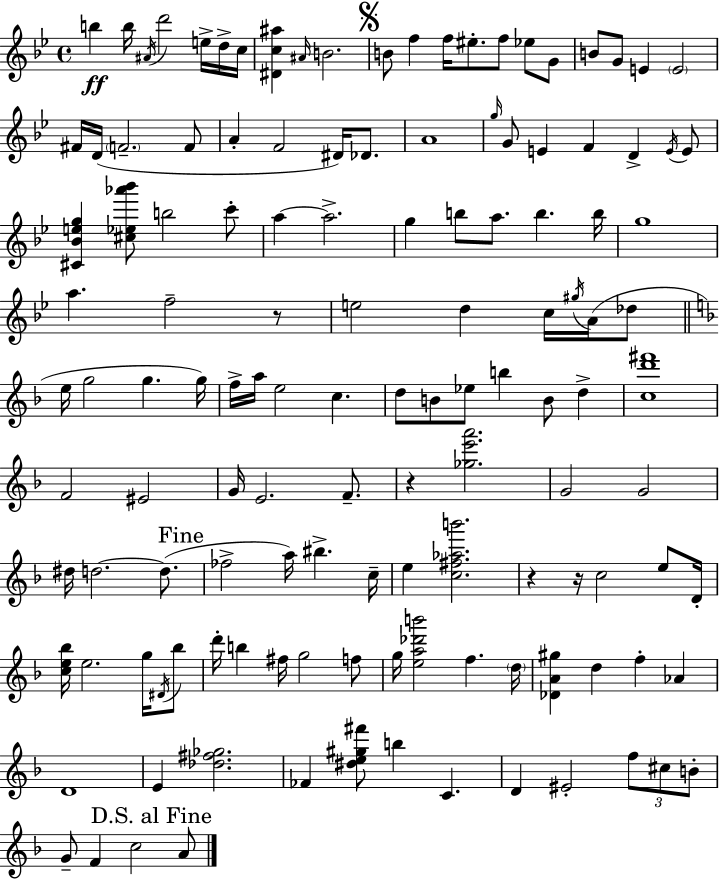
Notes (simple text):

B5/q B5/s {A#4/s} D6/h E5/s D5/s C5/s [D#4,C5,A#5]/q {A#4/s} B4/h. B4/e F5/q F5/s E#5/e. F5/e Eb5/e G4/e B4/e G4/e E4/q E4/h F#4/s D4/s F4/h. F4/e A4/q F4/h D#4/s Db4/e. A4/w {G5/s} G4/e E4/q F4/q D4/q {E4/s} E4/e [C#4,Bb4,E5,G5]/q [C#5,Eb5,Ab6,Bb6]/e B5/h C6/e A5/q A5/h. G5/q B5/e A5/e. B5/q. B5/s G5/w A5/q. F5/h R/e E5/h D5/q C5/s {G#5/s} A4/s Db5/e E5/s G5/h G5/q. G5/s F5/s A5/s E5/h C5/q. D5/e B4/e Eb5/e B5/q B4/e D5/q [C5,D6,F#6]/w F4/h E#4/h G4/s E4/h. F4/e. R/q [Gb5,E6,A6]/h. G4/h G4/h D#5/s D5/h. D5/e. Fb5/h A5/s B#5/q. C5/s E5/q [C5,F#5,Ab5,B6]/h. R/q R/s C5/h E5/e D4/s [C5,E5,Bb5]/s E5/h. G5/s {D#4/s} Bb5/e D6/s B5/q F#5/s G5/h F5/e G5/s [E5,A5,Db6,B6]/h F5/q. D5/s [Db4,A4,G#5]/q D5/q F5/q Ab4/q D4/w E4/q [Db5,F#5,Gb5]/h. Fb4/q [D#5,E5,G#5,F#6]/e B5/q C4/q. D4/q E#4/h 3(F5/e C#5/e B4/e) G4/e F4/q C5/h A4/e